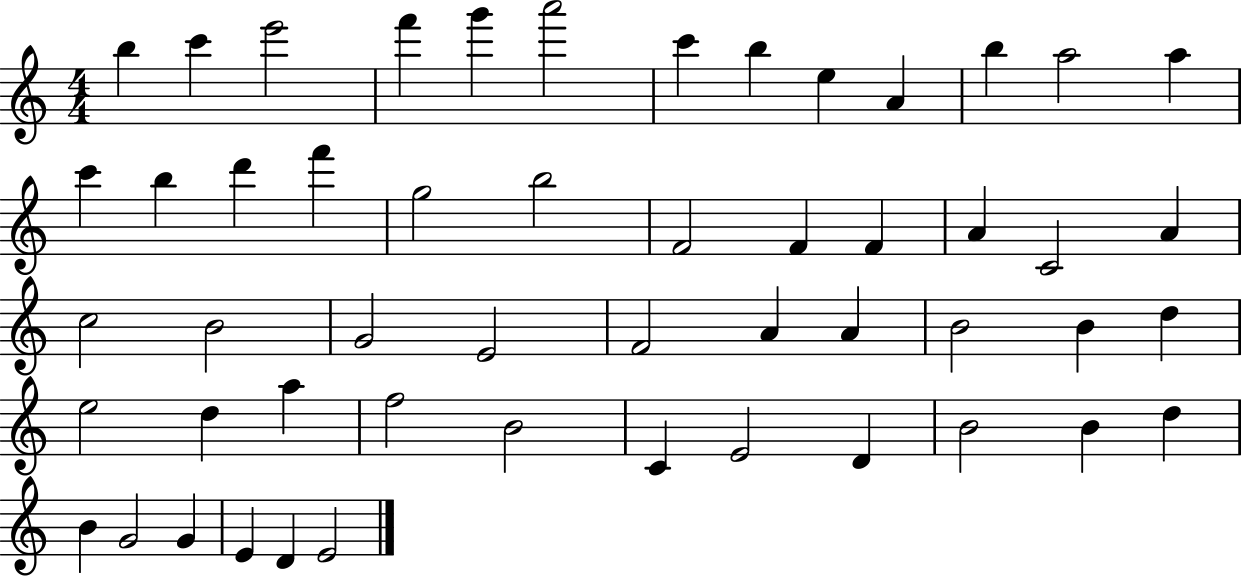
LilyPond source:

{
  \clef treble
  \numericTimeSignature
  \time 4/4
  \key c \major
  b''4 c'''4 e'''2 | f'''4 g'''4 a'''2 | c'''4 b''4 e''4 a'4 | b''4 a''2 a''4 | \break c'''4 b''4 d'''4 f'''4 | g''2 b''2 | f'2 f'4 f'4 | a'4 c'2 a'4 | \break c''2 b'2 | g'2 e'2 | f'2 a'4 a'4 | b'2 b'4 d''4 | \break e''2 d''4 a''4 | f''2 b'2 | c'4 e'2 d'4 | b'2 b'4 d''4 | \break b'4 g'2 g'4 | e'4 d'4 e'2 | \bar "|."
}